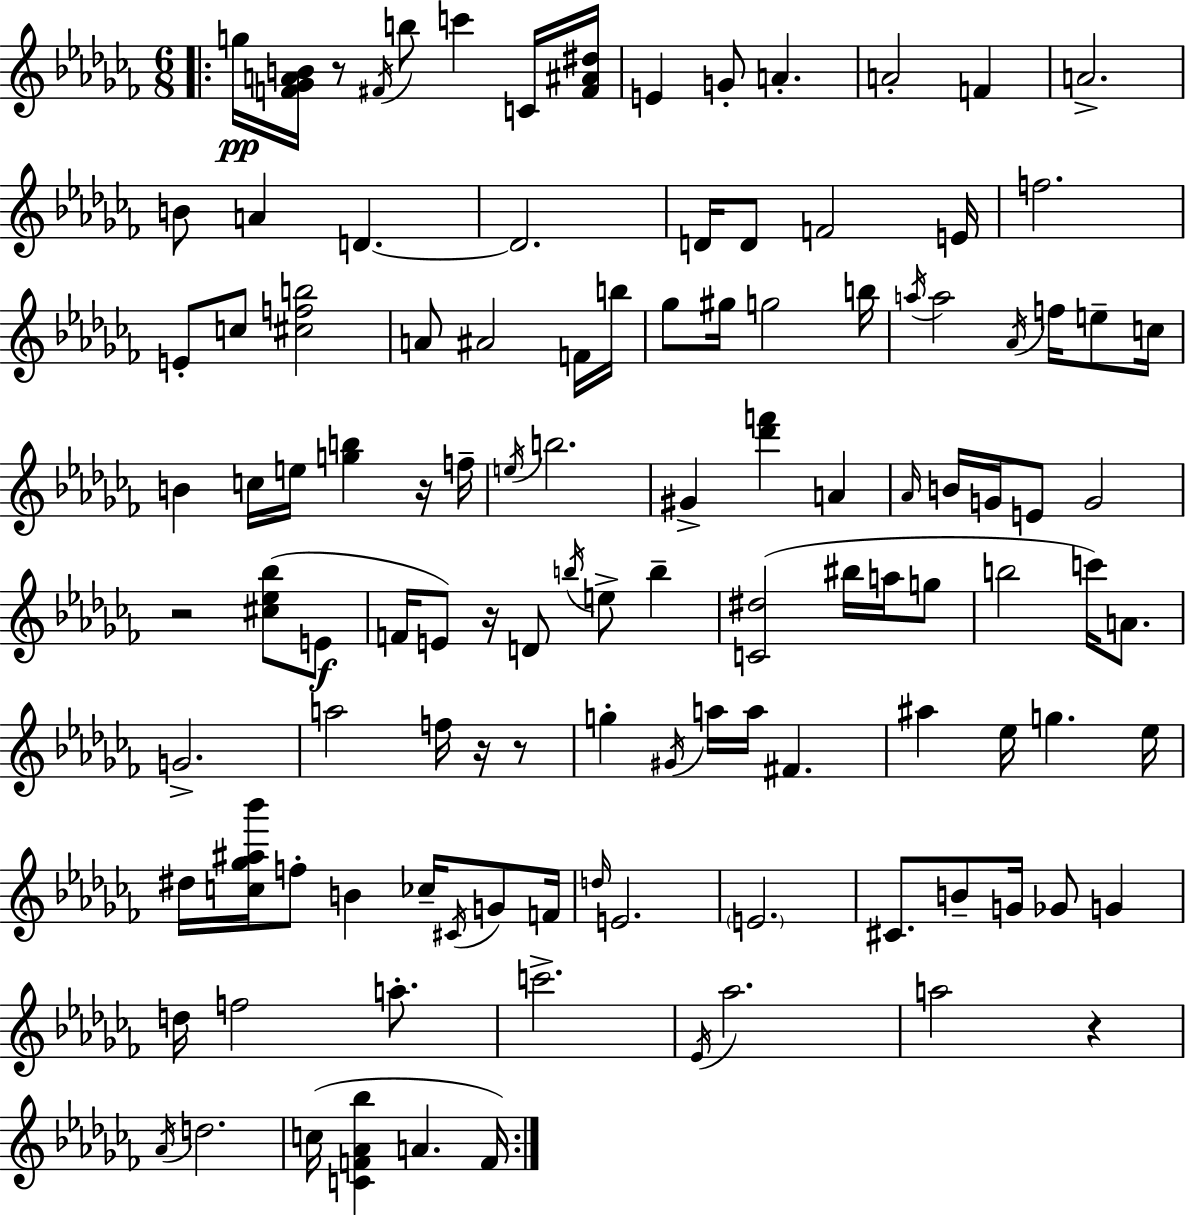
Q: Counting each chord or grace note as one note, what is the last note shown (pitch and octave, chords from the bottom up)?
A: F4